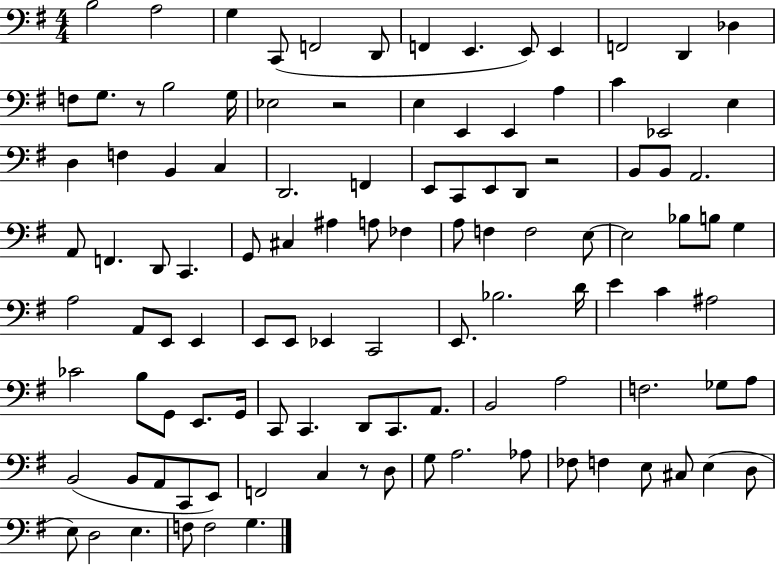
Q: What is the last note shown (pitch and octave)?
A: G3